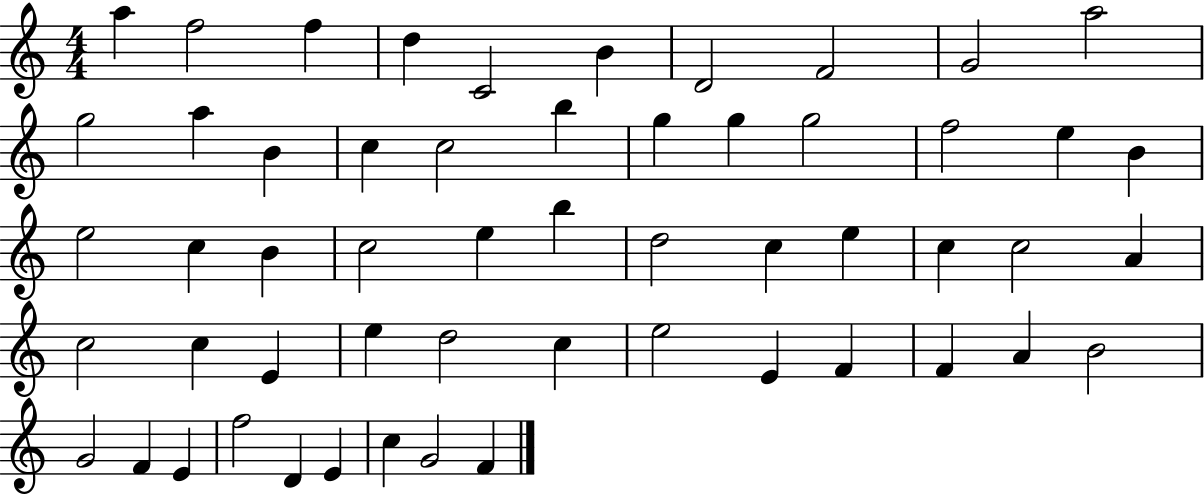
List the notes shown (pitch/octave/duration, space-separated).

A5/q F5/h F5/q D5/q C4/h B4/q D4/h F4/h G4/h A5/h G5/h A5/q B4/q C5/q C5/h B5/q G5/q G5/q G5/h F5/h E5/q B4/q E5/h C5/q B4/q C5/h E5/q B5/q D5/h C5/q E5/q C5/q C5/h A4/q C5/h C5/q E4/q E5/q D5/h C5/q E5/h E4/q F4/q F4/q A4/q B4/h G4/h F4/q E4/q F5/h D4/q E4/q C5/q G4/h F4/q